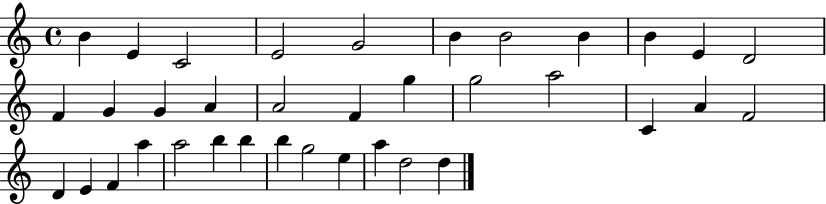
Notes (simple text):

B4/q E4/q C4/h E4/h G4/h B4/q B4/h B4/q B4/q E4/q D4/h F4/q G4/q G4/q A4/q A4/h F4/q G5/q G5/h A5/h C4/q A4/q F4/h D4/q E4/q F4/q A5/q A5/h B5/q B5/q B5/q G5/h E5/q A5/q D5/h D5/q